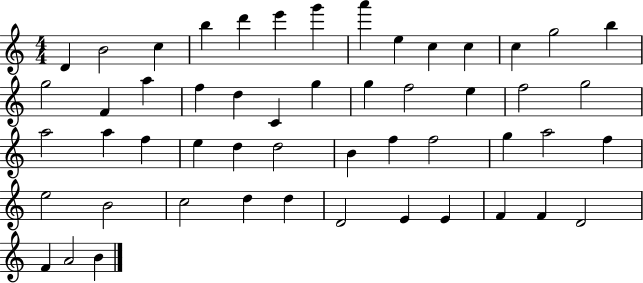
D4/q B4/h C5/q B5/q D6/q E6/q G6/q A6/q E5/q C5/q C5/q C5/q G5/h B5/q G5/h F4/q A5/q F5/q D5/q C4/q G5/q G5/q F5/h E5/q F5/h G5/h A5/h A5/q F5/q E5/q D5/q D5/h B4/q F5/q F5/h G5/q A5/h F5/q E5/h B4/h C5/h D5/q D5/q D4/h E4/q E4/q F4/q F4/q D4/h F4/q A4/h B4/q